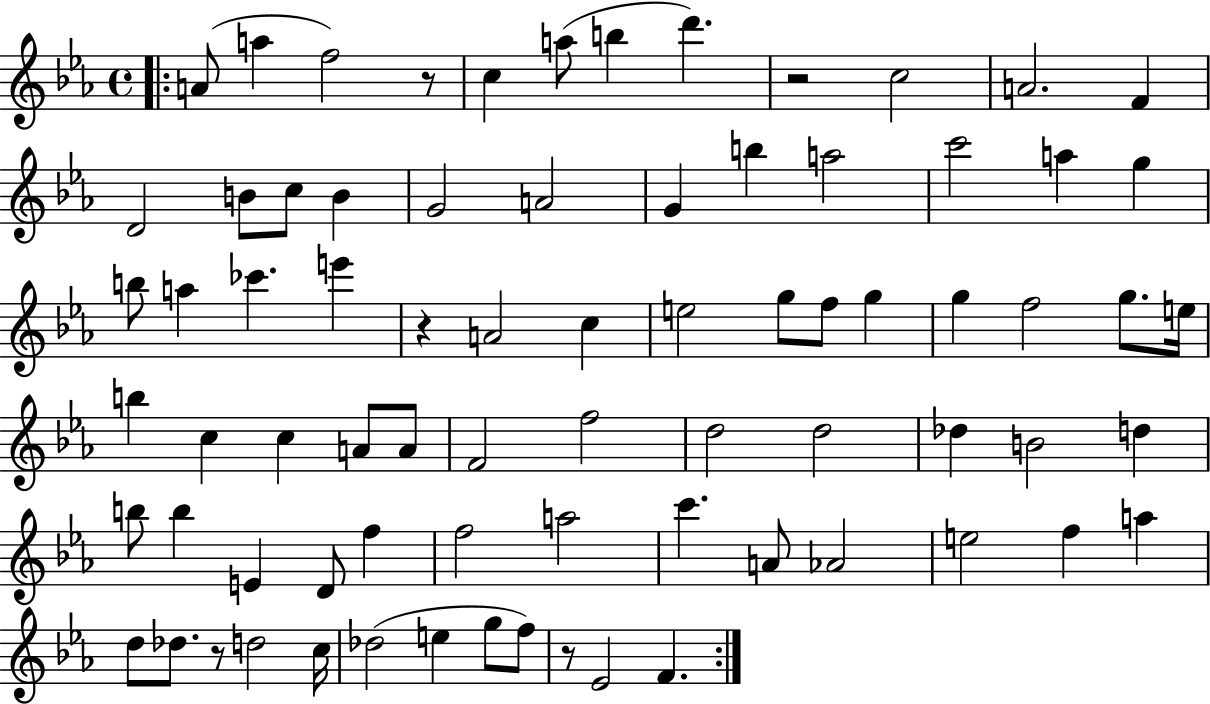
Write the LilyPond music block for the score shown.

{
  \clef treble
  \time 4/4
  \defaultTimeSignature
  \key ees \major
  \repeat volta 2 { \bar ".|:" a'8( a''4 f''2) r8 | c''4 a''8( b''4 d'''4.) | r2 c''2 | a'2. f'4 | \break d'2 b'8 c''8 b'4 | g'2 a'2 | g'4 b''4 a''2 | c'''2 a''4 g''4 | \break b''8 a''4 ces'''4. e'''4 | r4 a'2 c''4 | e''2 g''8 f''8 g''4 | g''4 f''2 g''8. e''16 | \break b''4 c''4 c''4 a'8 a'8 | f'2 f''2 | d''2 d''2 | des''4 b'2 d''4 | \break b''8 b''4 e'4 d'8 f''4 | f''2 a''2 | c'''4. a'8 aes'2 | e''2 f''4 a''4 | \break d''8 des''8. r8 d''2 c''16 | des''2( e''4 g''8 f''8) | r8 ees'2 f'4. | }
}